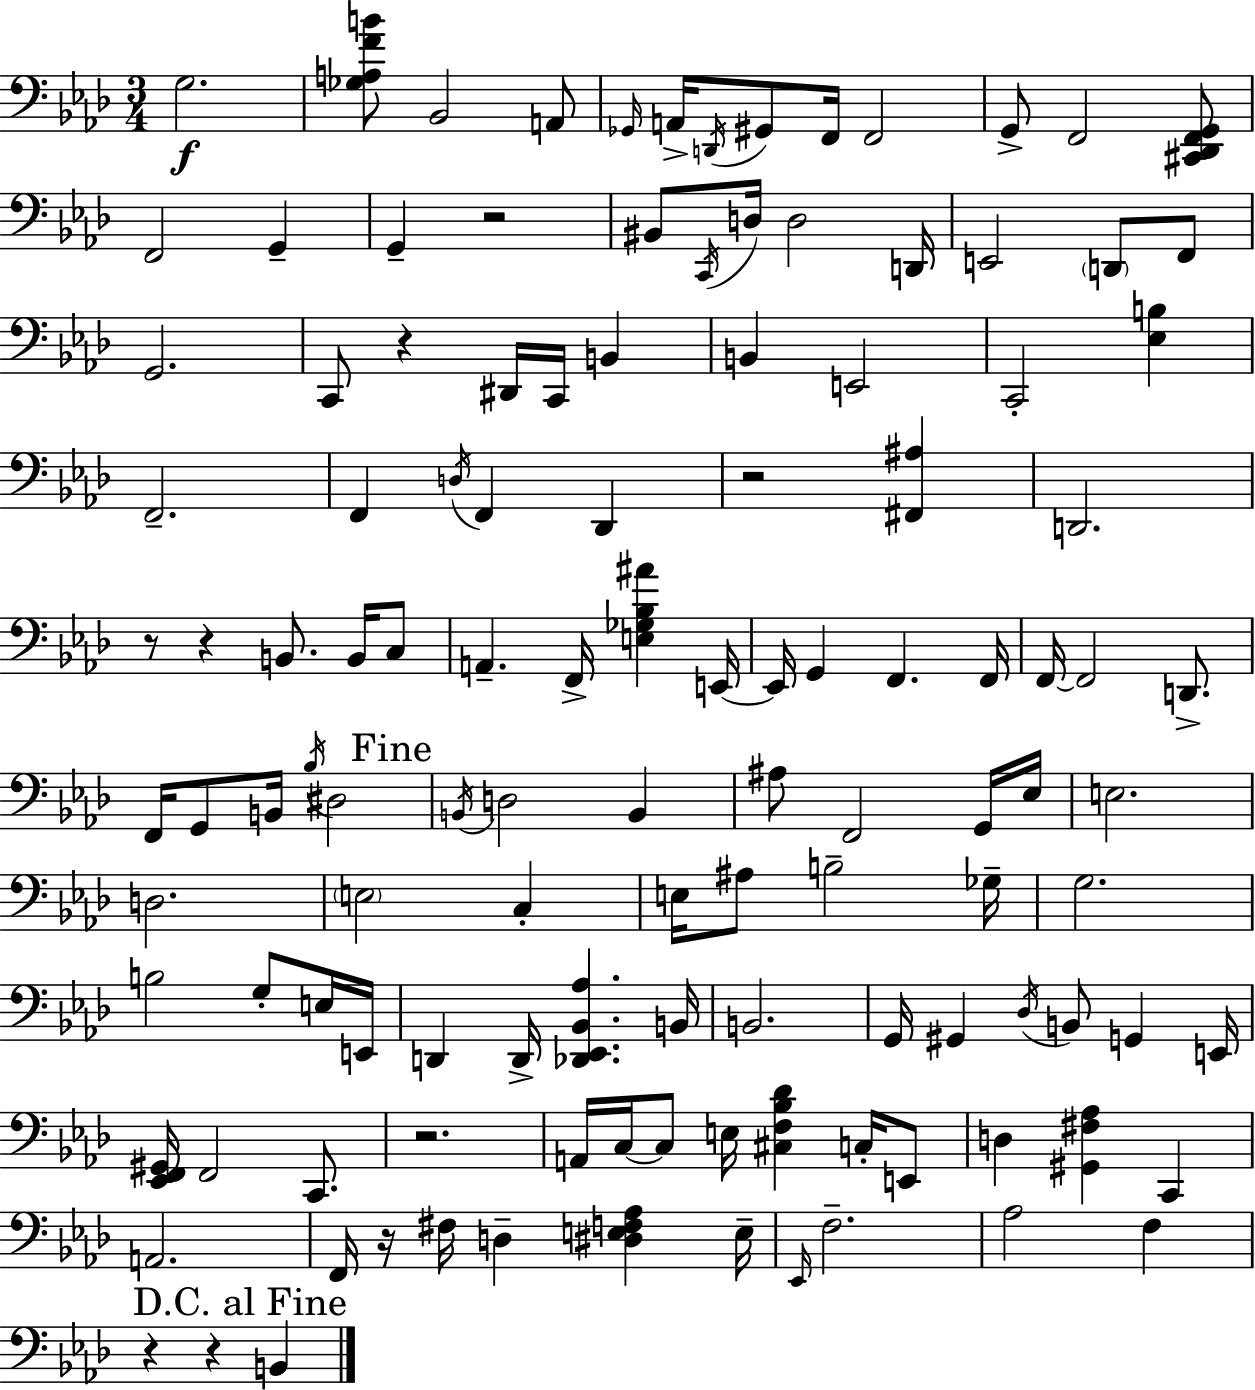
X:1
T:
M:3/4
L:1/8
K:Fm clef=bass
!f!G,6 | [_G,=A,F=B] _B,,4 =A,, | {_G,,/2} !accent!=A,,/2 {/=D,,/2} ^G,, F,,/2 F,,4 | !accent!G,, F,,4 [^C,,D,,F,,G,,] |
F,,4 !tenuto!G,,2 | !tenuto!G,,2 z4 | ^B,, {/C,,/2} =D,/2 =D,4 =D,,/2 | =E,,4 =D,, F,, |
G,,6 | C,, z2 ^D,,/2 C,,/2 =B,,2 | =B,,2 =E,,4 | .C,,4 [E,=B,]2 |
!tenuto!F,,6 | F,,2 {/=D,/2} F,,2 _D,,2 | z4 [^F,,^A,]2 | =D,,6 |
z z2 =B,,3/2 =B,,/2 C, | !tenuto!=A,,3 !accent!F,,/2 [=E,_G,B,^A]2 =E,,/2- | =E,,/2 G,,2 F,,3 F,,/2 | F,,/2- F,,4 !accent!=D,,3/2 |
F,,/2 G,, =B,,/2 {/_B,/2} ^D,4 "^Fine"| {/=B,,/2} =D,4 =B,,2 | ^A, F,,4 G,,/2 E,/2 | =E,6 |
=D,6 | =E,4 .C,2 | =E,/2 ^A, !tenuto!=B,4 !tenuto!_G,/2 | G,6 |
=B,4 .G, =E,/2 =E,,/2 | =D,,2 !accent!=D,,/2 [_D,,E,,B,,A,]3 =B,,/2 | =B,,6 | G,,/2 ^G,,2 {/D,/2} =B,, =G,,2 =E,,/2 |
[E,,F,,^G,,]/2 F,,4 C,,3/2 | z6 | =A,,/2 C,/2- C, =E,/2 [^C,F,B,D]2 .=C,/2 =E,, | =D,2 [^G,,^F,A,]2 C,,2 |
=A,,6 | F,,/2 z/2 ^F,/2 !tenuto!=D,2 [^D,=E,=F,A,]2 !tenuto!=E,/2 | {E,,/2} !tenuto!F,6 | A,4 F,2 |
z2 z2 =B,,2 "^D.C. al Fine"|]